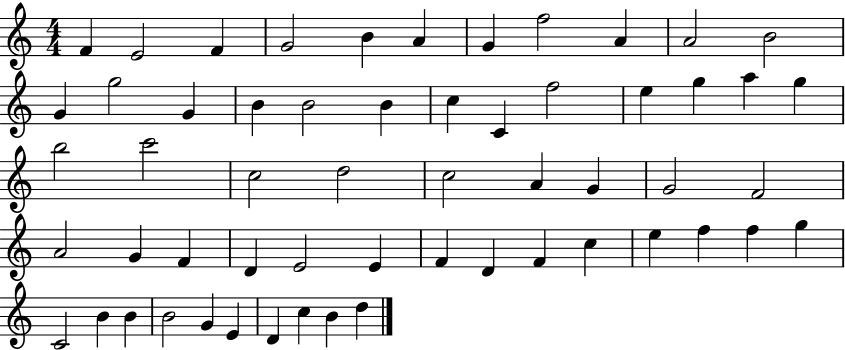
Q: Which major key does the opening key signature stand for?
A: C major